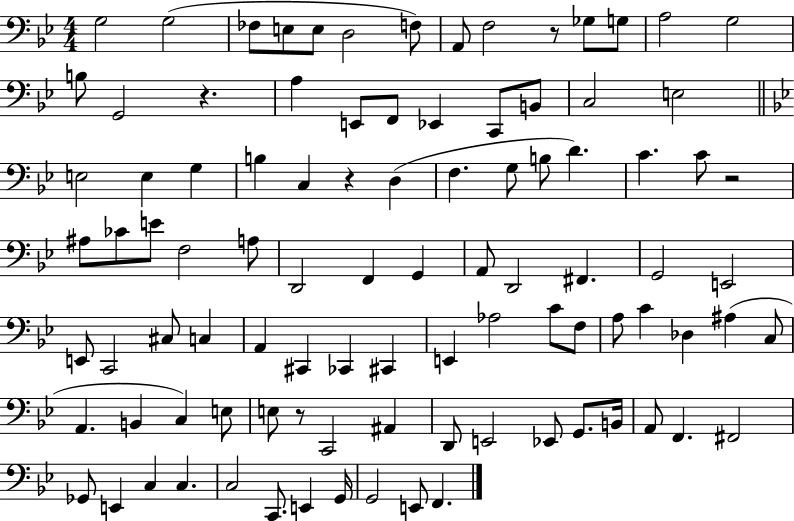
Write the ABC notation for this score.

X:1
T:
M:4/4
L:1/8
K:Bb clef=bass
G,4 (G,4 | _F, =E, =E, D,4 =F,) | A,, F,4 z _G, =G, | A,4 G,4 |
=B, G,,4 z3 | A,2 =E,, F,, _E,,2 C,, =B,, | C,4 =E,4 ||
K:Bb clef=bass
=E,4 =E,2 G,2 | =B,2 C,2 z2 (D,2 | F,3 G, =B, D3) | C3 C z4 |
^A, _C =E F,4 =A, | D,,4 F,,2 G,,2 | A,, D,,4 ^F,,3 | G,,4 =E,,4 |
=E,, C,,4 ^C, =C,2 | A,,2 ^C,,2 _C,,2 ^C,,2 | =E,,2 _A,4 C F, | A, C2 _D,2 (^A,2 C, |
A,,3 =B,,2 C,2) =E, | =E, z C,,4 ^A,,2 | D,, =E,,4 _E,, G,,3/2 =B,,/2 | A,, F,,3 ^F,,4 |
_G,, =E,,2 C,2 C,3 | C,4 C,,3/2 =E,,2 G,,/2 | G,,4 =E,, F,,3 |]